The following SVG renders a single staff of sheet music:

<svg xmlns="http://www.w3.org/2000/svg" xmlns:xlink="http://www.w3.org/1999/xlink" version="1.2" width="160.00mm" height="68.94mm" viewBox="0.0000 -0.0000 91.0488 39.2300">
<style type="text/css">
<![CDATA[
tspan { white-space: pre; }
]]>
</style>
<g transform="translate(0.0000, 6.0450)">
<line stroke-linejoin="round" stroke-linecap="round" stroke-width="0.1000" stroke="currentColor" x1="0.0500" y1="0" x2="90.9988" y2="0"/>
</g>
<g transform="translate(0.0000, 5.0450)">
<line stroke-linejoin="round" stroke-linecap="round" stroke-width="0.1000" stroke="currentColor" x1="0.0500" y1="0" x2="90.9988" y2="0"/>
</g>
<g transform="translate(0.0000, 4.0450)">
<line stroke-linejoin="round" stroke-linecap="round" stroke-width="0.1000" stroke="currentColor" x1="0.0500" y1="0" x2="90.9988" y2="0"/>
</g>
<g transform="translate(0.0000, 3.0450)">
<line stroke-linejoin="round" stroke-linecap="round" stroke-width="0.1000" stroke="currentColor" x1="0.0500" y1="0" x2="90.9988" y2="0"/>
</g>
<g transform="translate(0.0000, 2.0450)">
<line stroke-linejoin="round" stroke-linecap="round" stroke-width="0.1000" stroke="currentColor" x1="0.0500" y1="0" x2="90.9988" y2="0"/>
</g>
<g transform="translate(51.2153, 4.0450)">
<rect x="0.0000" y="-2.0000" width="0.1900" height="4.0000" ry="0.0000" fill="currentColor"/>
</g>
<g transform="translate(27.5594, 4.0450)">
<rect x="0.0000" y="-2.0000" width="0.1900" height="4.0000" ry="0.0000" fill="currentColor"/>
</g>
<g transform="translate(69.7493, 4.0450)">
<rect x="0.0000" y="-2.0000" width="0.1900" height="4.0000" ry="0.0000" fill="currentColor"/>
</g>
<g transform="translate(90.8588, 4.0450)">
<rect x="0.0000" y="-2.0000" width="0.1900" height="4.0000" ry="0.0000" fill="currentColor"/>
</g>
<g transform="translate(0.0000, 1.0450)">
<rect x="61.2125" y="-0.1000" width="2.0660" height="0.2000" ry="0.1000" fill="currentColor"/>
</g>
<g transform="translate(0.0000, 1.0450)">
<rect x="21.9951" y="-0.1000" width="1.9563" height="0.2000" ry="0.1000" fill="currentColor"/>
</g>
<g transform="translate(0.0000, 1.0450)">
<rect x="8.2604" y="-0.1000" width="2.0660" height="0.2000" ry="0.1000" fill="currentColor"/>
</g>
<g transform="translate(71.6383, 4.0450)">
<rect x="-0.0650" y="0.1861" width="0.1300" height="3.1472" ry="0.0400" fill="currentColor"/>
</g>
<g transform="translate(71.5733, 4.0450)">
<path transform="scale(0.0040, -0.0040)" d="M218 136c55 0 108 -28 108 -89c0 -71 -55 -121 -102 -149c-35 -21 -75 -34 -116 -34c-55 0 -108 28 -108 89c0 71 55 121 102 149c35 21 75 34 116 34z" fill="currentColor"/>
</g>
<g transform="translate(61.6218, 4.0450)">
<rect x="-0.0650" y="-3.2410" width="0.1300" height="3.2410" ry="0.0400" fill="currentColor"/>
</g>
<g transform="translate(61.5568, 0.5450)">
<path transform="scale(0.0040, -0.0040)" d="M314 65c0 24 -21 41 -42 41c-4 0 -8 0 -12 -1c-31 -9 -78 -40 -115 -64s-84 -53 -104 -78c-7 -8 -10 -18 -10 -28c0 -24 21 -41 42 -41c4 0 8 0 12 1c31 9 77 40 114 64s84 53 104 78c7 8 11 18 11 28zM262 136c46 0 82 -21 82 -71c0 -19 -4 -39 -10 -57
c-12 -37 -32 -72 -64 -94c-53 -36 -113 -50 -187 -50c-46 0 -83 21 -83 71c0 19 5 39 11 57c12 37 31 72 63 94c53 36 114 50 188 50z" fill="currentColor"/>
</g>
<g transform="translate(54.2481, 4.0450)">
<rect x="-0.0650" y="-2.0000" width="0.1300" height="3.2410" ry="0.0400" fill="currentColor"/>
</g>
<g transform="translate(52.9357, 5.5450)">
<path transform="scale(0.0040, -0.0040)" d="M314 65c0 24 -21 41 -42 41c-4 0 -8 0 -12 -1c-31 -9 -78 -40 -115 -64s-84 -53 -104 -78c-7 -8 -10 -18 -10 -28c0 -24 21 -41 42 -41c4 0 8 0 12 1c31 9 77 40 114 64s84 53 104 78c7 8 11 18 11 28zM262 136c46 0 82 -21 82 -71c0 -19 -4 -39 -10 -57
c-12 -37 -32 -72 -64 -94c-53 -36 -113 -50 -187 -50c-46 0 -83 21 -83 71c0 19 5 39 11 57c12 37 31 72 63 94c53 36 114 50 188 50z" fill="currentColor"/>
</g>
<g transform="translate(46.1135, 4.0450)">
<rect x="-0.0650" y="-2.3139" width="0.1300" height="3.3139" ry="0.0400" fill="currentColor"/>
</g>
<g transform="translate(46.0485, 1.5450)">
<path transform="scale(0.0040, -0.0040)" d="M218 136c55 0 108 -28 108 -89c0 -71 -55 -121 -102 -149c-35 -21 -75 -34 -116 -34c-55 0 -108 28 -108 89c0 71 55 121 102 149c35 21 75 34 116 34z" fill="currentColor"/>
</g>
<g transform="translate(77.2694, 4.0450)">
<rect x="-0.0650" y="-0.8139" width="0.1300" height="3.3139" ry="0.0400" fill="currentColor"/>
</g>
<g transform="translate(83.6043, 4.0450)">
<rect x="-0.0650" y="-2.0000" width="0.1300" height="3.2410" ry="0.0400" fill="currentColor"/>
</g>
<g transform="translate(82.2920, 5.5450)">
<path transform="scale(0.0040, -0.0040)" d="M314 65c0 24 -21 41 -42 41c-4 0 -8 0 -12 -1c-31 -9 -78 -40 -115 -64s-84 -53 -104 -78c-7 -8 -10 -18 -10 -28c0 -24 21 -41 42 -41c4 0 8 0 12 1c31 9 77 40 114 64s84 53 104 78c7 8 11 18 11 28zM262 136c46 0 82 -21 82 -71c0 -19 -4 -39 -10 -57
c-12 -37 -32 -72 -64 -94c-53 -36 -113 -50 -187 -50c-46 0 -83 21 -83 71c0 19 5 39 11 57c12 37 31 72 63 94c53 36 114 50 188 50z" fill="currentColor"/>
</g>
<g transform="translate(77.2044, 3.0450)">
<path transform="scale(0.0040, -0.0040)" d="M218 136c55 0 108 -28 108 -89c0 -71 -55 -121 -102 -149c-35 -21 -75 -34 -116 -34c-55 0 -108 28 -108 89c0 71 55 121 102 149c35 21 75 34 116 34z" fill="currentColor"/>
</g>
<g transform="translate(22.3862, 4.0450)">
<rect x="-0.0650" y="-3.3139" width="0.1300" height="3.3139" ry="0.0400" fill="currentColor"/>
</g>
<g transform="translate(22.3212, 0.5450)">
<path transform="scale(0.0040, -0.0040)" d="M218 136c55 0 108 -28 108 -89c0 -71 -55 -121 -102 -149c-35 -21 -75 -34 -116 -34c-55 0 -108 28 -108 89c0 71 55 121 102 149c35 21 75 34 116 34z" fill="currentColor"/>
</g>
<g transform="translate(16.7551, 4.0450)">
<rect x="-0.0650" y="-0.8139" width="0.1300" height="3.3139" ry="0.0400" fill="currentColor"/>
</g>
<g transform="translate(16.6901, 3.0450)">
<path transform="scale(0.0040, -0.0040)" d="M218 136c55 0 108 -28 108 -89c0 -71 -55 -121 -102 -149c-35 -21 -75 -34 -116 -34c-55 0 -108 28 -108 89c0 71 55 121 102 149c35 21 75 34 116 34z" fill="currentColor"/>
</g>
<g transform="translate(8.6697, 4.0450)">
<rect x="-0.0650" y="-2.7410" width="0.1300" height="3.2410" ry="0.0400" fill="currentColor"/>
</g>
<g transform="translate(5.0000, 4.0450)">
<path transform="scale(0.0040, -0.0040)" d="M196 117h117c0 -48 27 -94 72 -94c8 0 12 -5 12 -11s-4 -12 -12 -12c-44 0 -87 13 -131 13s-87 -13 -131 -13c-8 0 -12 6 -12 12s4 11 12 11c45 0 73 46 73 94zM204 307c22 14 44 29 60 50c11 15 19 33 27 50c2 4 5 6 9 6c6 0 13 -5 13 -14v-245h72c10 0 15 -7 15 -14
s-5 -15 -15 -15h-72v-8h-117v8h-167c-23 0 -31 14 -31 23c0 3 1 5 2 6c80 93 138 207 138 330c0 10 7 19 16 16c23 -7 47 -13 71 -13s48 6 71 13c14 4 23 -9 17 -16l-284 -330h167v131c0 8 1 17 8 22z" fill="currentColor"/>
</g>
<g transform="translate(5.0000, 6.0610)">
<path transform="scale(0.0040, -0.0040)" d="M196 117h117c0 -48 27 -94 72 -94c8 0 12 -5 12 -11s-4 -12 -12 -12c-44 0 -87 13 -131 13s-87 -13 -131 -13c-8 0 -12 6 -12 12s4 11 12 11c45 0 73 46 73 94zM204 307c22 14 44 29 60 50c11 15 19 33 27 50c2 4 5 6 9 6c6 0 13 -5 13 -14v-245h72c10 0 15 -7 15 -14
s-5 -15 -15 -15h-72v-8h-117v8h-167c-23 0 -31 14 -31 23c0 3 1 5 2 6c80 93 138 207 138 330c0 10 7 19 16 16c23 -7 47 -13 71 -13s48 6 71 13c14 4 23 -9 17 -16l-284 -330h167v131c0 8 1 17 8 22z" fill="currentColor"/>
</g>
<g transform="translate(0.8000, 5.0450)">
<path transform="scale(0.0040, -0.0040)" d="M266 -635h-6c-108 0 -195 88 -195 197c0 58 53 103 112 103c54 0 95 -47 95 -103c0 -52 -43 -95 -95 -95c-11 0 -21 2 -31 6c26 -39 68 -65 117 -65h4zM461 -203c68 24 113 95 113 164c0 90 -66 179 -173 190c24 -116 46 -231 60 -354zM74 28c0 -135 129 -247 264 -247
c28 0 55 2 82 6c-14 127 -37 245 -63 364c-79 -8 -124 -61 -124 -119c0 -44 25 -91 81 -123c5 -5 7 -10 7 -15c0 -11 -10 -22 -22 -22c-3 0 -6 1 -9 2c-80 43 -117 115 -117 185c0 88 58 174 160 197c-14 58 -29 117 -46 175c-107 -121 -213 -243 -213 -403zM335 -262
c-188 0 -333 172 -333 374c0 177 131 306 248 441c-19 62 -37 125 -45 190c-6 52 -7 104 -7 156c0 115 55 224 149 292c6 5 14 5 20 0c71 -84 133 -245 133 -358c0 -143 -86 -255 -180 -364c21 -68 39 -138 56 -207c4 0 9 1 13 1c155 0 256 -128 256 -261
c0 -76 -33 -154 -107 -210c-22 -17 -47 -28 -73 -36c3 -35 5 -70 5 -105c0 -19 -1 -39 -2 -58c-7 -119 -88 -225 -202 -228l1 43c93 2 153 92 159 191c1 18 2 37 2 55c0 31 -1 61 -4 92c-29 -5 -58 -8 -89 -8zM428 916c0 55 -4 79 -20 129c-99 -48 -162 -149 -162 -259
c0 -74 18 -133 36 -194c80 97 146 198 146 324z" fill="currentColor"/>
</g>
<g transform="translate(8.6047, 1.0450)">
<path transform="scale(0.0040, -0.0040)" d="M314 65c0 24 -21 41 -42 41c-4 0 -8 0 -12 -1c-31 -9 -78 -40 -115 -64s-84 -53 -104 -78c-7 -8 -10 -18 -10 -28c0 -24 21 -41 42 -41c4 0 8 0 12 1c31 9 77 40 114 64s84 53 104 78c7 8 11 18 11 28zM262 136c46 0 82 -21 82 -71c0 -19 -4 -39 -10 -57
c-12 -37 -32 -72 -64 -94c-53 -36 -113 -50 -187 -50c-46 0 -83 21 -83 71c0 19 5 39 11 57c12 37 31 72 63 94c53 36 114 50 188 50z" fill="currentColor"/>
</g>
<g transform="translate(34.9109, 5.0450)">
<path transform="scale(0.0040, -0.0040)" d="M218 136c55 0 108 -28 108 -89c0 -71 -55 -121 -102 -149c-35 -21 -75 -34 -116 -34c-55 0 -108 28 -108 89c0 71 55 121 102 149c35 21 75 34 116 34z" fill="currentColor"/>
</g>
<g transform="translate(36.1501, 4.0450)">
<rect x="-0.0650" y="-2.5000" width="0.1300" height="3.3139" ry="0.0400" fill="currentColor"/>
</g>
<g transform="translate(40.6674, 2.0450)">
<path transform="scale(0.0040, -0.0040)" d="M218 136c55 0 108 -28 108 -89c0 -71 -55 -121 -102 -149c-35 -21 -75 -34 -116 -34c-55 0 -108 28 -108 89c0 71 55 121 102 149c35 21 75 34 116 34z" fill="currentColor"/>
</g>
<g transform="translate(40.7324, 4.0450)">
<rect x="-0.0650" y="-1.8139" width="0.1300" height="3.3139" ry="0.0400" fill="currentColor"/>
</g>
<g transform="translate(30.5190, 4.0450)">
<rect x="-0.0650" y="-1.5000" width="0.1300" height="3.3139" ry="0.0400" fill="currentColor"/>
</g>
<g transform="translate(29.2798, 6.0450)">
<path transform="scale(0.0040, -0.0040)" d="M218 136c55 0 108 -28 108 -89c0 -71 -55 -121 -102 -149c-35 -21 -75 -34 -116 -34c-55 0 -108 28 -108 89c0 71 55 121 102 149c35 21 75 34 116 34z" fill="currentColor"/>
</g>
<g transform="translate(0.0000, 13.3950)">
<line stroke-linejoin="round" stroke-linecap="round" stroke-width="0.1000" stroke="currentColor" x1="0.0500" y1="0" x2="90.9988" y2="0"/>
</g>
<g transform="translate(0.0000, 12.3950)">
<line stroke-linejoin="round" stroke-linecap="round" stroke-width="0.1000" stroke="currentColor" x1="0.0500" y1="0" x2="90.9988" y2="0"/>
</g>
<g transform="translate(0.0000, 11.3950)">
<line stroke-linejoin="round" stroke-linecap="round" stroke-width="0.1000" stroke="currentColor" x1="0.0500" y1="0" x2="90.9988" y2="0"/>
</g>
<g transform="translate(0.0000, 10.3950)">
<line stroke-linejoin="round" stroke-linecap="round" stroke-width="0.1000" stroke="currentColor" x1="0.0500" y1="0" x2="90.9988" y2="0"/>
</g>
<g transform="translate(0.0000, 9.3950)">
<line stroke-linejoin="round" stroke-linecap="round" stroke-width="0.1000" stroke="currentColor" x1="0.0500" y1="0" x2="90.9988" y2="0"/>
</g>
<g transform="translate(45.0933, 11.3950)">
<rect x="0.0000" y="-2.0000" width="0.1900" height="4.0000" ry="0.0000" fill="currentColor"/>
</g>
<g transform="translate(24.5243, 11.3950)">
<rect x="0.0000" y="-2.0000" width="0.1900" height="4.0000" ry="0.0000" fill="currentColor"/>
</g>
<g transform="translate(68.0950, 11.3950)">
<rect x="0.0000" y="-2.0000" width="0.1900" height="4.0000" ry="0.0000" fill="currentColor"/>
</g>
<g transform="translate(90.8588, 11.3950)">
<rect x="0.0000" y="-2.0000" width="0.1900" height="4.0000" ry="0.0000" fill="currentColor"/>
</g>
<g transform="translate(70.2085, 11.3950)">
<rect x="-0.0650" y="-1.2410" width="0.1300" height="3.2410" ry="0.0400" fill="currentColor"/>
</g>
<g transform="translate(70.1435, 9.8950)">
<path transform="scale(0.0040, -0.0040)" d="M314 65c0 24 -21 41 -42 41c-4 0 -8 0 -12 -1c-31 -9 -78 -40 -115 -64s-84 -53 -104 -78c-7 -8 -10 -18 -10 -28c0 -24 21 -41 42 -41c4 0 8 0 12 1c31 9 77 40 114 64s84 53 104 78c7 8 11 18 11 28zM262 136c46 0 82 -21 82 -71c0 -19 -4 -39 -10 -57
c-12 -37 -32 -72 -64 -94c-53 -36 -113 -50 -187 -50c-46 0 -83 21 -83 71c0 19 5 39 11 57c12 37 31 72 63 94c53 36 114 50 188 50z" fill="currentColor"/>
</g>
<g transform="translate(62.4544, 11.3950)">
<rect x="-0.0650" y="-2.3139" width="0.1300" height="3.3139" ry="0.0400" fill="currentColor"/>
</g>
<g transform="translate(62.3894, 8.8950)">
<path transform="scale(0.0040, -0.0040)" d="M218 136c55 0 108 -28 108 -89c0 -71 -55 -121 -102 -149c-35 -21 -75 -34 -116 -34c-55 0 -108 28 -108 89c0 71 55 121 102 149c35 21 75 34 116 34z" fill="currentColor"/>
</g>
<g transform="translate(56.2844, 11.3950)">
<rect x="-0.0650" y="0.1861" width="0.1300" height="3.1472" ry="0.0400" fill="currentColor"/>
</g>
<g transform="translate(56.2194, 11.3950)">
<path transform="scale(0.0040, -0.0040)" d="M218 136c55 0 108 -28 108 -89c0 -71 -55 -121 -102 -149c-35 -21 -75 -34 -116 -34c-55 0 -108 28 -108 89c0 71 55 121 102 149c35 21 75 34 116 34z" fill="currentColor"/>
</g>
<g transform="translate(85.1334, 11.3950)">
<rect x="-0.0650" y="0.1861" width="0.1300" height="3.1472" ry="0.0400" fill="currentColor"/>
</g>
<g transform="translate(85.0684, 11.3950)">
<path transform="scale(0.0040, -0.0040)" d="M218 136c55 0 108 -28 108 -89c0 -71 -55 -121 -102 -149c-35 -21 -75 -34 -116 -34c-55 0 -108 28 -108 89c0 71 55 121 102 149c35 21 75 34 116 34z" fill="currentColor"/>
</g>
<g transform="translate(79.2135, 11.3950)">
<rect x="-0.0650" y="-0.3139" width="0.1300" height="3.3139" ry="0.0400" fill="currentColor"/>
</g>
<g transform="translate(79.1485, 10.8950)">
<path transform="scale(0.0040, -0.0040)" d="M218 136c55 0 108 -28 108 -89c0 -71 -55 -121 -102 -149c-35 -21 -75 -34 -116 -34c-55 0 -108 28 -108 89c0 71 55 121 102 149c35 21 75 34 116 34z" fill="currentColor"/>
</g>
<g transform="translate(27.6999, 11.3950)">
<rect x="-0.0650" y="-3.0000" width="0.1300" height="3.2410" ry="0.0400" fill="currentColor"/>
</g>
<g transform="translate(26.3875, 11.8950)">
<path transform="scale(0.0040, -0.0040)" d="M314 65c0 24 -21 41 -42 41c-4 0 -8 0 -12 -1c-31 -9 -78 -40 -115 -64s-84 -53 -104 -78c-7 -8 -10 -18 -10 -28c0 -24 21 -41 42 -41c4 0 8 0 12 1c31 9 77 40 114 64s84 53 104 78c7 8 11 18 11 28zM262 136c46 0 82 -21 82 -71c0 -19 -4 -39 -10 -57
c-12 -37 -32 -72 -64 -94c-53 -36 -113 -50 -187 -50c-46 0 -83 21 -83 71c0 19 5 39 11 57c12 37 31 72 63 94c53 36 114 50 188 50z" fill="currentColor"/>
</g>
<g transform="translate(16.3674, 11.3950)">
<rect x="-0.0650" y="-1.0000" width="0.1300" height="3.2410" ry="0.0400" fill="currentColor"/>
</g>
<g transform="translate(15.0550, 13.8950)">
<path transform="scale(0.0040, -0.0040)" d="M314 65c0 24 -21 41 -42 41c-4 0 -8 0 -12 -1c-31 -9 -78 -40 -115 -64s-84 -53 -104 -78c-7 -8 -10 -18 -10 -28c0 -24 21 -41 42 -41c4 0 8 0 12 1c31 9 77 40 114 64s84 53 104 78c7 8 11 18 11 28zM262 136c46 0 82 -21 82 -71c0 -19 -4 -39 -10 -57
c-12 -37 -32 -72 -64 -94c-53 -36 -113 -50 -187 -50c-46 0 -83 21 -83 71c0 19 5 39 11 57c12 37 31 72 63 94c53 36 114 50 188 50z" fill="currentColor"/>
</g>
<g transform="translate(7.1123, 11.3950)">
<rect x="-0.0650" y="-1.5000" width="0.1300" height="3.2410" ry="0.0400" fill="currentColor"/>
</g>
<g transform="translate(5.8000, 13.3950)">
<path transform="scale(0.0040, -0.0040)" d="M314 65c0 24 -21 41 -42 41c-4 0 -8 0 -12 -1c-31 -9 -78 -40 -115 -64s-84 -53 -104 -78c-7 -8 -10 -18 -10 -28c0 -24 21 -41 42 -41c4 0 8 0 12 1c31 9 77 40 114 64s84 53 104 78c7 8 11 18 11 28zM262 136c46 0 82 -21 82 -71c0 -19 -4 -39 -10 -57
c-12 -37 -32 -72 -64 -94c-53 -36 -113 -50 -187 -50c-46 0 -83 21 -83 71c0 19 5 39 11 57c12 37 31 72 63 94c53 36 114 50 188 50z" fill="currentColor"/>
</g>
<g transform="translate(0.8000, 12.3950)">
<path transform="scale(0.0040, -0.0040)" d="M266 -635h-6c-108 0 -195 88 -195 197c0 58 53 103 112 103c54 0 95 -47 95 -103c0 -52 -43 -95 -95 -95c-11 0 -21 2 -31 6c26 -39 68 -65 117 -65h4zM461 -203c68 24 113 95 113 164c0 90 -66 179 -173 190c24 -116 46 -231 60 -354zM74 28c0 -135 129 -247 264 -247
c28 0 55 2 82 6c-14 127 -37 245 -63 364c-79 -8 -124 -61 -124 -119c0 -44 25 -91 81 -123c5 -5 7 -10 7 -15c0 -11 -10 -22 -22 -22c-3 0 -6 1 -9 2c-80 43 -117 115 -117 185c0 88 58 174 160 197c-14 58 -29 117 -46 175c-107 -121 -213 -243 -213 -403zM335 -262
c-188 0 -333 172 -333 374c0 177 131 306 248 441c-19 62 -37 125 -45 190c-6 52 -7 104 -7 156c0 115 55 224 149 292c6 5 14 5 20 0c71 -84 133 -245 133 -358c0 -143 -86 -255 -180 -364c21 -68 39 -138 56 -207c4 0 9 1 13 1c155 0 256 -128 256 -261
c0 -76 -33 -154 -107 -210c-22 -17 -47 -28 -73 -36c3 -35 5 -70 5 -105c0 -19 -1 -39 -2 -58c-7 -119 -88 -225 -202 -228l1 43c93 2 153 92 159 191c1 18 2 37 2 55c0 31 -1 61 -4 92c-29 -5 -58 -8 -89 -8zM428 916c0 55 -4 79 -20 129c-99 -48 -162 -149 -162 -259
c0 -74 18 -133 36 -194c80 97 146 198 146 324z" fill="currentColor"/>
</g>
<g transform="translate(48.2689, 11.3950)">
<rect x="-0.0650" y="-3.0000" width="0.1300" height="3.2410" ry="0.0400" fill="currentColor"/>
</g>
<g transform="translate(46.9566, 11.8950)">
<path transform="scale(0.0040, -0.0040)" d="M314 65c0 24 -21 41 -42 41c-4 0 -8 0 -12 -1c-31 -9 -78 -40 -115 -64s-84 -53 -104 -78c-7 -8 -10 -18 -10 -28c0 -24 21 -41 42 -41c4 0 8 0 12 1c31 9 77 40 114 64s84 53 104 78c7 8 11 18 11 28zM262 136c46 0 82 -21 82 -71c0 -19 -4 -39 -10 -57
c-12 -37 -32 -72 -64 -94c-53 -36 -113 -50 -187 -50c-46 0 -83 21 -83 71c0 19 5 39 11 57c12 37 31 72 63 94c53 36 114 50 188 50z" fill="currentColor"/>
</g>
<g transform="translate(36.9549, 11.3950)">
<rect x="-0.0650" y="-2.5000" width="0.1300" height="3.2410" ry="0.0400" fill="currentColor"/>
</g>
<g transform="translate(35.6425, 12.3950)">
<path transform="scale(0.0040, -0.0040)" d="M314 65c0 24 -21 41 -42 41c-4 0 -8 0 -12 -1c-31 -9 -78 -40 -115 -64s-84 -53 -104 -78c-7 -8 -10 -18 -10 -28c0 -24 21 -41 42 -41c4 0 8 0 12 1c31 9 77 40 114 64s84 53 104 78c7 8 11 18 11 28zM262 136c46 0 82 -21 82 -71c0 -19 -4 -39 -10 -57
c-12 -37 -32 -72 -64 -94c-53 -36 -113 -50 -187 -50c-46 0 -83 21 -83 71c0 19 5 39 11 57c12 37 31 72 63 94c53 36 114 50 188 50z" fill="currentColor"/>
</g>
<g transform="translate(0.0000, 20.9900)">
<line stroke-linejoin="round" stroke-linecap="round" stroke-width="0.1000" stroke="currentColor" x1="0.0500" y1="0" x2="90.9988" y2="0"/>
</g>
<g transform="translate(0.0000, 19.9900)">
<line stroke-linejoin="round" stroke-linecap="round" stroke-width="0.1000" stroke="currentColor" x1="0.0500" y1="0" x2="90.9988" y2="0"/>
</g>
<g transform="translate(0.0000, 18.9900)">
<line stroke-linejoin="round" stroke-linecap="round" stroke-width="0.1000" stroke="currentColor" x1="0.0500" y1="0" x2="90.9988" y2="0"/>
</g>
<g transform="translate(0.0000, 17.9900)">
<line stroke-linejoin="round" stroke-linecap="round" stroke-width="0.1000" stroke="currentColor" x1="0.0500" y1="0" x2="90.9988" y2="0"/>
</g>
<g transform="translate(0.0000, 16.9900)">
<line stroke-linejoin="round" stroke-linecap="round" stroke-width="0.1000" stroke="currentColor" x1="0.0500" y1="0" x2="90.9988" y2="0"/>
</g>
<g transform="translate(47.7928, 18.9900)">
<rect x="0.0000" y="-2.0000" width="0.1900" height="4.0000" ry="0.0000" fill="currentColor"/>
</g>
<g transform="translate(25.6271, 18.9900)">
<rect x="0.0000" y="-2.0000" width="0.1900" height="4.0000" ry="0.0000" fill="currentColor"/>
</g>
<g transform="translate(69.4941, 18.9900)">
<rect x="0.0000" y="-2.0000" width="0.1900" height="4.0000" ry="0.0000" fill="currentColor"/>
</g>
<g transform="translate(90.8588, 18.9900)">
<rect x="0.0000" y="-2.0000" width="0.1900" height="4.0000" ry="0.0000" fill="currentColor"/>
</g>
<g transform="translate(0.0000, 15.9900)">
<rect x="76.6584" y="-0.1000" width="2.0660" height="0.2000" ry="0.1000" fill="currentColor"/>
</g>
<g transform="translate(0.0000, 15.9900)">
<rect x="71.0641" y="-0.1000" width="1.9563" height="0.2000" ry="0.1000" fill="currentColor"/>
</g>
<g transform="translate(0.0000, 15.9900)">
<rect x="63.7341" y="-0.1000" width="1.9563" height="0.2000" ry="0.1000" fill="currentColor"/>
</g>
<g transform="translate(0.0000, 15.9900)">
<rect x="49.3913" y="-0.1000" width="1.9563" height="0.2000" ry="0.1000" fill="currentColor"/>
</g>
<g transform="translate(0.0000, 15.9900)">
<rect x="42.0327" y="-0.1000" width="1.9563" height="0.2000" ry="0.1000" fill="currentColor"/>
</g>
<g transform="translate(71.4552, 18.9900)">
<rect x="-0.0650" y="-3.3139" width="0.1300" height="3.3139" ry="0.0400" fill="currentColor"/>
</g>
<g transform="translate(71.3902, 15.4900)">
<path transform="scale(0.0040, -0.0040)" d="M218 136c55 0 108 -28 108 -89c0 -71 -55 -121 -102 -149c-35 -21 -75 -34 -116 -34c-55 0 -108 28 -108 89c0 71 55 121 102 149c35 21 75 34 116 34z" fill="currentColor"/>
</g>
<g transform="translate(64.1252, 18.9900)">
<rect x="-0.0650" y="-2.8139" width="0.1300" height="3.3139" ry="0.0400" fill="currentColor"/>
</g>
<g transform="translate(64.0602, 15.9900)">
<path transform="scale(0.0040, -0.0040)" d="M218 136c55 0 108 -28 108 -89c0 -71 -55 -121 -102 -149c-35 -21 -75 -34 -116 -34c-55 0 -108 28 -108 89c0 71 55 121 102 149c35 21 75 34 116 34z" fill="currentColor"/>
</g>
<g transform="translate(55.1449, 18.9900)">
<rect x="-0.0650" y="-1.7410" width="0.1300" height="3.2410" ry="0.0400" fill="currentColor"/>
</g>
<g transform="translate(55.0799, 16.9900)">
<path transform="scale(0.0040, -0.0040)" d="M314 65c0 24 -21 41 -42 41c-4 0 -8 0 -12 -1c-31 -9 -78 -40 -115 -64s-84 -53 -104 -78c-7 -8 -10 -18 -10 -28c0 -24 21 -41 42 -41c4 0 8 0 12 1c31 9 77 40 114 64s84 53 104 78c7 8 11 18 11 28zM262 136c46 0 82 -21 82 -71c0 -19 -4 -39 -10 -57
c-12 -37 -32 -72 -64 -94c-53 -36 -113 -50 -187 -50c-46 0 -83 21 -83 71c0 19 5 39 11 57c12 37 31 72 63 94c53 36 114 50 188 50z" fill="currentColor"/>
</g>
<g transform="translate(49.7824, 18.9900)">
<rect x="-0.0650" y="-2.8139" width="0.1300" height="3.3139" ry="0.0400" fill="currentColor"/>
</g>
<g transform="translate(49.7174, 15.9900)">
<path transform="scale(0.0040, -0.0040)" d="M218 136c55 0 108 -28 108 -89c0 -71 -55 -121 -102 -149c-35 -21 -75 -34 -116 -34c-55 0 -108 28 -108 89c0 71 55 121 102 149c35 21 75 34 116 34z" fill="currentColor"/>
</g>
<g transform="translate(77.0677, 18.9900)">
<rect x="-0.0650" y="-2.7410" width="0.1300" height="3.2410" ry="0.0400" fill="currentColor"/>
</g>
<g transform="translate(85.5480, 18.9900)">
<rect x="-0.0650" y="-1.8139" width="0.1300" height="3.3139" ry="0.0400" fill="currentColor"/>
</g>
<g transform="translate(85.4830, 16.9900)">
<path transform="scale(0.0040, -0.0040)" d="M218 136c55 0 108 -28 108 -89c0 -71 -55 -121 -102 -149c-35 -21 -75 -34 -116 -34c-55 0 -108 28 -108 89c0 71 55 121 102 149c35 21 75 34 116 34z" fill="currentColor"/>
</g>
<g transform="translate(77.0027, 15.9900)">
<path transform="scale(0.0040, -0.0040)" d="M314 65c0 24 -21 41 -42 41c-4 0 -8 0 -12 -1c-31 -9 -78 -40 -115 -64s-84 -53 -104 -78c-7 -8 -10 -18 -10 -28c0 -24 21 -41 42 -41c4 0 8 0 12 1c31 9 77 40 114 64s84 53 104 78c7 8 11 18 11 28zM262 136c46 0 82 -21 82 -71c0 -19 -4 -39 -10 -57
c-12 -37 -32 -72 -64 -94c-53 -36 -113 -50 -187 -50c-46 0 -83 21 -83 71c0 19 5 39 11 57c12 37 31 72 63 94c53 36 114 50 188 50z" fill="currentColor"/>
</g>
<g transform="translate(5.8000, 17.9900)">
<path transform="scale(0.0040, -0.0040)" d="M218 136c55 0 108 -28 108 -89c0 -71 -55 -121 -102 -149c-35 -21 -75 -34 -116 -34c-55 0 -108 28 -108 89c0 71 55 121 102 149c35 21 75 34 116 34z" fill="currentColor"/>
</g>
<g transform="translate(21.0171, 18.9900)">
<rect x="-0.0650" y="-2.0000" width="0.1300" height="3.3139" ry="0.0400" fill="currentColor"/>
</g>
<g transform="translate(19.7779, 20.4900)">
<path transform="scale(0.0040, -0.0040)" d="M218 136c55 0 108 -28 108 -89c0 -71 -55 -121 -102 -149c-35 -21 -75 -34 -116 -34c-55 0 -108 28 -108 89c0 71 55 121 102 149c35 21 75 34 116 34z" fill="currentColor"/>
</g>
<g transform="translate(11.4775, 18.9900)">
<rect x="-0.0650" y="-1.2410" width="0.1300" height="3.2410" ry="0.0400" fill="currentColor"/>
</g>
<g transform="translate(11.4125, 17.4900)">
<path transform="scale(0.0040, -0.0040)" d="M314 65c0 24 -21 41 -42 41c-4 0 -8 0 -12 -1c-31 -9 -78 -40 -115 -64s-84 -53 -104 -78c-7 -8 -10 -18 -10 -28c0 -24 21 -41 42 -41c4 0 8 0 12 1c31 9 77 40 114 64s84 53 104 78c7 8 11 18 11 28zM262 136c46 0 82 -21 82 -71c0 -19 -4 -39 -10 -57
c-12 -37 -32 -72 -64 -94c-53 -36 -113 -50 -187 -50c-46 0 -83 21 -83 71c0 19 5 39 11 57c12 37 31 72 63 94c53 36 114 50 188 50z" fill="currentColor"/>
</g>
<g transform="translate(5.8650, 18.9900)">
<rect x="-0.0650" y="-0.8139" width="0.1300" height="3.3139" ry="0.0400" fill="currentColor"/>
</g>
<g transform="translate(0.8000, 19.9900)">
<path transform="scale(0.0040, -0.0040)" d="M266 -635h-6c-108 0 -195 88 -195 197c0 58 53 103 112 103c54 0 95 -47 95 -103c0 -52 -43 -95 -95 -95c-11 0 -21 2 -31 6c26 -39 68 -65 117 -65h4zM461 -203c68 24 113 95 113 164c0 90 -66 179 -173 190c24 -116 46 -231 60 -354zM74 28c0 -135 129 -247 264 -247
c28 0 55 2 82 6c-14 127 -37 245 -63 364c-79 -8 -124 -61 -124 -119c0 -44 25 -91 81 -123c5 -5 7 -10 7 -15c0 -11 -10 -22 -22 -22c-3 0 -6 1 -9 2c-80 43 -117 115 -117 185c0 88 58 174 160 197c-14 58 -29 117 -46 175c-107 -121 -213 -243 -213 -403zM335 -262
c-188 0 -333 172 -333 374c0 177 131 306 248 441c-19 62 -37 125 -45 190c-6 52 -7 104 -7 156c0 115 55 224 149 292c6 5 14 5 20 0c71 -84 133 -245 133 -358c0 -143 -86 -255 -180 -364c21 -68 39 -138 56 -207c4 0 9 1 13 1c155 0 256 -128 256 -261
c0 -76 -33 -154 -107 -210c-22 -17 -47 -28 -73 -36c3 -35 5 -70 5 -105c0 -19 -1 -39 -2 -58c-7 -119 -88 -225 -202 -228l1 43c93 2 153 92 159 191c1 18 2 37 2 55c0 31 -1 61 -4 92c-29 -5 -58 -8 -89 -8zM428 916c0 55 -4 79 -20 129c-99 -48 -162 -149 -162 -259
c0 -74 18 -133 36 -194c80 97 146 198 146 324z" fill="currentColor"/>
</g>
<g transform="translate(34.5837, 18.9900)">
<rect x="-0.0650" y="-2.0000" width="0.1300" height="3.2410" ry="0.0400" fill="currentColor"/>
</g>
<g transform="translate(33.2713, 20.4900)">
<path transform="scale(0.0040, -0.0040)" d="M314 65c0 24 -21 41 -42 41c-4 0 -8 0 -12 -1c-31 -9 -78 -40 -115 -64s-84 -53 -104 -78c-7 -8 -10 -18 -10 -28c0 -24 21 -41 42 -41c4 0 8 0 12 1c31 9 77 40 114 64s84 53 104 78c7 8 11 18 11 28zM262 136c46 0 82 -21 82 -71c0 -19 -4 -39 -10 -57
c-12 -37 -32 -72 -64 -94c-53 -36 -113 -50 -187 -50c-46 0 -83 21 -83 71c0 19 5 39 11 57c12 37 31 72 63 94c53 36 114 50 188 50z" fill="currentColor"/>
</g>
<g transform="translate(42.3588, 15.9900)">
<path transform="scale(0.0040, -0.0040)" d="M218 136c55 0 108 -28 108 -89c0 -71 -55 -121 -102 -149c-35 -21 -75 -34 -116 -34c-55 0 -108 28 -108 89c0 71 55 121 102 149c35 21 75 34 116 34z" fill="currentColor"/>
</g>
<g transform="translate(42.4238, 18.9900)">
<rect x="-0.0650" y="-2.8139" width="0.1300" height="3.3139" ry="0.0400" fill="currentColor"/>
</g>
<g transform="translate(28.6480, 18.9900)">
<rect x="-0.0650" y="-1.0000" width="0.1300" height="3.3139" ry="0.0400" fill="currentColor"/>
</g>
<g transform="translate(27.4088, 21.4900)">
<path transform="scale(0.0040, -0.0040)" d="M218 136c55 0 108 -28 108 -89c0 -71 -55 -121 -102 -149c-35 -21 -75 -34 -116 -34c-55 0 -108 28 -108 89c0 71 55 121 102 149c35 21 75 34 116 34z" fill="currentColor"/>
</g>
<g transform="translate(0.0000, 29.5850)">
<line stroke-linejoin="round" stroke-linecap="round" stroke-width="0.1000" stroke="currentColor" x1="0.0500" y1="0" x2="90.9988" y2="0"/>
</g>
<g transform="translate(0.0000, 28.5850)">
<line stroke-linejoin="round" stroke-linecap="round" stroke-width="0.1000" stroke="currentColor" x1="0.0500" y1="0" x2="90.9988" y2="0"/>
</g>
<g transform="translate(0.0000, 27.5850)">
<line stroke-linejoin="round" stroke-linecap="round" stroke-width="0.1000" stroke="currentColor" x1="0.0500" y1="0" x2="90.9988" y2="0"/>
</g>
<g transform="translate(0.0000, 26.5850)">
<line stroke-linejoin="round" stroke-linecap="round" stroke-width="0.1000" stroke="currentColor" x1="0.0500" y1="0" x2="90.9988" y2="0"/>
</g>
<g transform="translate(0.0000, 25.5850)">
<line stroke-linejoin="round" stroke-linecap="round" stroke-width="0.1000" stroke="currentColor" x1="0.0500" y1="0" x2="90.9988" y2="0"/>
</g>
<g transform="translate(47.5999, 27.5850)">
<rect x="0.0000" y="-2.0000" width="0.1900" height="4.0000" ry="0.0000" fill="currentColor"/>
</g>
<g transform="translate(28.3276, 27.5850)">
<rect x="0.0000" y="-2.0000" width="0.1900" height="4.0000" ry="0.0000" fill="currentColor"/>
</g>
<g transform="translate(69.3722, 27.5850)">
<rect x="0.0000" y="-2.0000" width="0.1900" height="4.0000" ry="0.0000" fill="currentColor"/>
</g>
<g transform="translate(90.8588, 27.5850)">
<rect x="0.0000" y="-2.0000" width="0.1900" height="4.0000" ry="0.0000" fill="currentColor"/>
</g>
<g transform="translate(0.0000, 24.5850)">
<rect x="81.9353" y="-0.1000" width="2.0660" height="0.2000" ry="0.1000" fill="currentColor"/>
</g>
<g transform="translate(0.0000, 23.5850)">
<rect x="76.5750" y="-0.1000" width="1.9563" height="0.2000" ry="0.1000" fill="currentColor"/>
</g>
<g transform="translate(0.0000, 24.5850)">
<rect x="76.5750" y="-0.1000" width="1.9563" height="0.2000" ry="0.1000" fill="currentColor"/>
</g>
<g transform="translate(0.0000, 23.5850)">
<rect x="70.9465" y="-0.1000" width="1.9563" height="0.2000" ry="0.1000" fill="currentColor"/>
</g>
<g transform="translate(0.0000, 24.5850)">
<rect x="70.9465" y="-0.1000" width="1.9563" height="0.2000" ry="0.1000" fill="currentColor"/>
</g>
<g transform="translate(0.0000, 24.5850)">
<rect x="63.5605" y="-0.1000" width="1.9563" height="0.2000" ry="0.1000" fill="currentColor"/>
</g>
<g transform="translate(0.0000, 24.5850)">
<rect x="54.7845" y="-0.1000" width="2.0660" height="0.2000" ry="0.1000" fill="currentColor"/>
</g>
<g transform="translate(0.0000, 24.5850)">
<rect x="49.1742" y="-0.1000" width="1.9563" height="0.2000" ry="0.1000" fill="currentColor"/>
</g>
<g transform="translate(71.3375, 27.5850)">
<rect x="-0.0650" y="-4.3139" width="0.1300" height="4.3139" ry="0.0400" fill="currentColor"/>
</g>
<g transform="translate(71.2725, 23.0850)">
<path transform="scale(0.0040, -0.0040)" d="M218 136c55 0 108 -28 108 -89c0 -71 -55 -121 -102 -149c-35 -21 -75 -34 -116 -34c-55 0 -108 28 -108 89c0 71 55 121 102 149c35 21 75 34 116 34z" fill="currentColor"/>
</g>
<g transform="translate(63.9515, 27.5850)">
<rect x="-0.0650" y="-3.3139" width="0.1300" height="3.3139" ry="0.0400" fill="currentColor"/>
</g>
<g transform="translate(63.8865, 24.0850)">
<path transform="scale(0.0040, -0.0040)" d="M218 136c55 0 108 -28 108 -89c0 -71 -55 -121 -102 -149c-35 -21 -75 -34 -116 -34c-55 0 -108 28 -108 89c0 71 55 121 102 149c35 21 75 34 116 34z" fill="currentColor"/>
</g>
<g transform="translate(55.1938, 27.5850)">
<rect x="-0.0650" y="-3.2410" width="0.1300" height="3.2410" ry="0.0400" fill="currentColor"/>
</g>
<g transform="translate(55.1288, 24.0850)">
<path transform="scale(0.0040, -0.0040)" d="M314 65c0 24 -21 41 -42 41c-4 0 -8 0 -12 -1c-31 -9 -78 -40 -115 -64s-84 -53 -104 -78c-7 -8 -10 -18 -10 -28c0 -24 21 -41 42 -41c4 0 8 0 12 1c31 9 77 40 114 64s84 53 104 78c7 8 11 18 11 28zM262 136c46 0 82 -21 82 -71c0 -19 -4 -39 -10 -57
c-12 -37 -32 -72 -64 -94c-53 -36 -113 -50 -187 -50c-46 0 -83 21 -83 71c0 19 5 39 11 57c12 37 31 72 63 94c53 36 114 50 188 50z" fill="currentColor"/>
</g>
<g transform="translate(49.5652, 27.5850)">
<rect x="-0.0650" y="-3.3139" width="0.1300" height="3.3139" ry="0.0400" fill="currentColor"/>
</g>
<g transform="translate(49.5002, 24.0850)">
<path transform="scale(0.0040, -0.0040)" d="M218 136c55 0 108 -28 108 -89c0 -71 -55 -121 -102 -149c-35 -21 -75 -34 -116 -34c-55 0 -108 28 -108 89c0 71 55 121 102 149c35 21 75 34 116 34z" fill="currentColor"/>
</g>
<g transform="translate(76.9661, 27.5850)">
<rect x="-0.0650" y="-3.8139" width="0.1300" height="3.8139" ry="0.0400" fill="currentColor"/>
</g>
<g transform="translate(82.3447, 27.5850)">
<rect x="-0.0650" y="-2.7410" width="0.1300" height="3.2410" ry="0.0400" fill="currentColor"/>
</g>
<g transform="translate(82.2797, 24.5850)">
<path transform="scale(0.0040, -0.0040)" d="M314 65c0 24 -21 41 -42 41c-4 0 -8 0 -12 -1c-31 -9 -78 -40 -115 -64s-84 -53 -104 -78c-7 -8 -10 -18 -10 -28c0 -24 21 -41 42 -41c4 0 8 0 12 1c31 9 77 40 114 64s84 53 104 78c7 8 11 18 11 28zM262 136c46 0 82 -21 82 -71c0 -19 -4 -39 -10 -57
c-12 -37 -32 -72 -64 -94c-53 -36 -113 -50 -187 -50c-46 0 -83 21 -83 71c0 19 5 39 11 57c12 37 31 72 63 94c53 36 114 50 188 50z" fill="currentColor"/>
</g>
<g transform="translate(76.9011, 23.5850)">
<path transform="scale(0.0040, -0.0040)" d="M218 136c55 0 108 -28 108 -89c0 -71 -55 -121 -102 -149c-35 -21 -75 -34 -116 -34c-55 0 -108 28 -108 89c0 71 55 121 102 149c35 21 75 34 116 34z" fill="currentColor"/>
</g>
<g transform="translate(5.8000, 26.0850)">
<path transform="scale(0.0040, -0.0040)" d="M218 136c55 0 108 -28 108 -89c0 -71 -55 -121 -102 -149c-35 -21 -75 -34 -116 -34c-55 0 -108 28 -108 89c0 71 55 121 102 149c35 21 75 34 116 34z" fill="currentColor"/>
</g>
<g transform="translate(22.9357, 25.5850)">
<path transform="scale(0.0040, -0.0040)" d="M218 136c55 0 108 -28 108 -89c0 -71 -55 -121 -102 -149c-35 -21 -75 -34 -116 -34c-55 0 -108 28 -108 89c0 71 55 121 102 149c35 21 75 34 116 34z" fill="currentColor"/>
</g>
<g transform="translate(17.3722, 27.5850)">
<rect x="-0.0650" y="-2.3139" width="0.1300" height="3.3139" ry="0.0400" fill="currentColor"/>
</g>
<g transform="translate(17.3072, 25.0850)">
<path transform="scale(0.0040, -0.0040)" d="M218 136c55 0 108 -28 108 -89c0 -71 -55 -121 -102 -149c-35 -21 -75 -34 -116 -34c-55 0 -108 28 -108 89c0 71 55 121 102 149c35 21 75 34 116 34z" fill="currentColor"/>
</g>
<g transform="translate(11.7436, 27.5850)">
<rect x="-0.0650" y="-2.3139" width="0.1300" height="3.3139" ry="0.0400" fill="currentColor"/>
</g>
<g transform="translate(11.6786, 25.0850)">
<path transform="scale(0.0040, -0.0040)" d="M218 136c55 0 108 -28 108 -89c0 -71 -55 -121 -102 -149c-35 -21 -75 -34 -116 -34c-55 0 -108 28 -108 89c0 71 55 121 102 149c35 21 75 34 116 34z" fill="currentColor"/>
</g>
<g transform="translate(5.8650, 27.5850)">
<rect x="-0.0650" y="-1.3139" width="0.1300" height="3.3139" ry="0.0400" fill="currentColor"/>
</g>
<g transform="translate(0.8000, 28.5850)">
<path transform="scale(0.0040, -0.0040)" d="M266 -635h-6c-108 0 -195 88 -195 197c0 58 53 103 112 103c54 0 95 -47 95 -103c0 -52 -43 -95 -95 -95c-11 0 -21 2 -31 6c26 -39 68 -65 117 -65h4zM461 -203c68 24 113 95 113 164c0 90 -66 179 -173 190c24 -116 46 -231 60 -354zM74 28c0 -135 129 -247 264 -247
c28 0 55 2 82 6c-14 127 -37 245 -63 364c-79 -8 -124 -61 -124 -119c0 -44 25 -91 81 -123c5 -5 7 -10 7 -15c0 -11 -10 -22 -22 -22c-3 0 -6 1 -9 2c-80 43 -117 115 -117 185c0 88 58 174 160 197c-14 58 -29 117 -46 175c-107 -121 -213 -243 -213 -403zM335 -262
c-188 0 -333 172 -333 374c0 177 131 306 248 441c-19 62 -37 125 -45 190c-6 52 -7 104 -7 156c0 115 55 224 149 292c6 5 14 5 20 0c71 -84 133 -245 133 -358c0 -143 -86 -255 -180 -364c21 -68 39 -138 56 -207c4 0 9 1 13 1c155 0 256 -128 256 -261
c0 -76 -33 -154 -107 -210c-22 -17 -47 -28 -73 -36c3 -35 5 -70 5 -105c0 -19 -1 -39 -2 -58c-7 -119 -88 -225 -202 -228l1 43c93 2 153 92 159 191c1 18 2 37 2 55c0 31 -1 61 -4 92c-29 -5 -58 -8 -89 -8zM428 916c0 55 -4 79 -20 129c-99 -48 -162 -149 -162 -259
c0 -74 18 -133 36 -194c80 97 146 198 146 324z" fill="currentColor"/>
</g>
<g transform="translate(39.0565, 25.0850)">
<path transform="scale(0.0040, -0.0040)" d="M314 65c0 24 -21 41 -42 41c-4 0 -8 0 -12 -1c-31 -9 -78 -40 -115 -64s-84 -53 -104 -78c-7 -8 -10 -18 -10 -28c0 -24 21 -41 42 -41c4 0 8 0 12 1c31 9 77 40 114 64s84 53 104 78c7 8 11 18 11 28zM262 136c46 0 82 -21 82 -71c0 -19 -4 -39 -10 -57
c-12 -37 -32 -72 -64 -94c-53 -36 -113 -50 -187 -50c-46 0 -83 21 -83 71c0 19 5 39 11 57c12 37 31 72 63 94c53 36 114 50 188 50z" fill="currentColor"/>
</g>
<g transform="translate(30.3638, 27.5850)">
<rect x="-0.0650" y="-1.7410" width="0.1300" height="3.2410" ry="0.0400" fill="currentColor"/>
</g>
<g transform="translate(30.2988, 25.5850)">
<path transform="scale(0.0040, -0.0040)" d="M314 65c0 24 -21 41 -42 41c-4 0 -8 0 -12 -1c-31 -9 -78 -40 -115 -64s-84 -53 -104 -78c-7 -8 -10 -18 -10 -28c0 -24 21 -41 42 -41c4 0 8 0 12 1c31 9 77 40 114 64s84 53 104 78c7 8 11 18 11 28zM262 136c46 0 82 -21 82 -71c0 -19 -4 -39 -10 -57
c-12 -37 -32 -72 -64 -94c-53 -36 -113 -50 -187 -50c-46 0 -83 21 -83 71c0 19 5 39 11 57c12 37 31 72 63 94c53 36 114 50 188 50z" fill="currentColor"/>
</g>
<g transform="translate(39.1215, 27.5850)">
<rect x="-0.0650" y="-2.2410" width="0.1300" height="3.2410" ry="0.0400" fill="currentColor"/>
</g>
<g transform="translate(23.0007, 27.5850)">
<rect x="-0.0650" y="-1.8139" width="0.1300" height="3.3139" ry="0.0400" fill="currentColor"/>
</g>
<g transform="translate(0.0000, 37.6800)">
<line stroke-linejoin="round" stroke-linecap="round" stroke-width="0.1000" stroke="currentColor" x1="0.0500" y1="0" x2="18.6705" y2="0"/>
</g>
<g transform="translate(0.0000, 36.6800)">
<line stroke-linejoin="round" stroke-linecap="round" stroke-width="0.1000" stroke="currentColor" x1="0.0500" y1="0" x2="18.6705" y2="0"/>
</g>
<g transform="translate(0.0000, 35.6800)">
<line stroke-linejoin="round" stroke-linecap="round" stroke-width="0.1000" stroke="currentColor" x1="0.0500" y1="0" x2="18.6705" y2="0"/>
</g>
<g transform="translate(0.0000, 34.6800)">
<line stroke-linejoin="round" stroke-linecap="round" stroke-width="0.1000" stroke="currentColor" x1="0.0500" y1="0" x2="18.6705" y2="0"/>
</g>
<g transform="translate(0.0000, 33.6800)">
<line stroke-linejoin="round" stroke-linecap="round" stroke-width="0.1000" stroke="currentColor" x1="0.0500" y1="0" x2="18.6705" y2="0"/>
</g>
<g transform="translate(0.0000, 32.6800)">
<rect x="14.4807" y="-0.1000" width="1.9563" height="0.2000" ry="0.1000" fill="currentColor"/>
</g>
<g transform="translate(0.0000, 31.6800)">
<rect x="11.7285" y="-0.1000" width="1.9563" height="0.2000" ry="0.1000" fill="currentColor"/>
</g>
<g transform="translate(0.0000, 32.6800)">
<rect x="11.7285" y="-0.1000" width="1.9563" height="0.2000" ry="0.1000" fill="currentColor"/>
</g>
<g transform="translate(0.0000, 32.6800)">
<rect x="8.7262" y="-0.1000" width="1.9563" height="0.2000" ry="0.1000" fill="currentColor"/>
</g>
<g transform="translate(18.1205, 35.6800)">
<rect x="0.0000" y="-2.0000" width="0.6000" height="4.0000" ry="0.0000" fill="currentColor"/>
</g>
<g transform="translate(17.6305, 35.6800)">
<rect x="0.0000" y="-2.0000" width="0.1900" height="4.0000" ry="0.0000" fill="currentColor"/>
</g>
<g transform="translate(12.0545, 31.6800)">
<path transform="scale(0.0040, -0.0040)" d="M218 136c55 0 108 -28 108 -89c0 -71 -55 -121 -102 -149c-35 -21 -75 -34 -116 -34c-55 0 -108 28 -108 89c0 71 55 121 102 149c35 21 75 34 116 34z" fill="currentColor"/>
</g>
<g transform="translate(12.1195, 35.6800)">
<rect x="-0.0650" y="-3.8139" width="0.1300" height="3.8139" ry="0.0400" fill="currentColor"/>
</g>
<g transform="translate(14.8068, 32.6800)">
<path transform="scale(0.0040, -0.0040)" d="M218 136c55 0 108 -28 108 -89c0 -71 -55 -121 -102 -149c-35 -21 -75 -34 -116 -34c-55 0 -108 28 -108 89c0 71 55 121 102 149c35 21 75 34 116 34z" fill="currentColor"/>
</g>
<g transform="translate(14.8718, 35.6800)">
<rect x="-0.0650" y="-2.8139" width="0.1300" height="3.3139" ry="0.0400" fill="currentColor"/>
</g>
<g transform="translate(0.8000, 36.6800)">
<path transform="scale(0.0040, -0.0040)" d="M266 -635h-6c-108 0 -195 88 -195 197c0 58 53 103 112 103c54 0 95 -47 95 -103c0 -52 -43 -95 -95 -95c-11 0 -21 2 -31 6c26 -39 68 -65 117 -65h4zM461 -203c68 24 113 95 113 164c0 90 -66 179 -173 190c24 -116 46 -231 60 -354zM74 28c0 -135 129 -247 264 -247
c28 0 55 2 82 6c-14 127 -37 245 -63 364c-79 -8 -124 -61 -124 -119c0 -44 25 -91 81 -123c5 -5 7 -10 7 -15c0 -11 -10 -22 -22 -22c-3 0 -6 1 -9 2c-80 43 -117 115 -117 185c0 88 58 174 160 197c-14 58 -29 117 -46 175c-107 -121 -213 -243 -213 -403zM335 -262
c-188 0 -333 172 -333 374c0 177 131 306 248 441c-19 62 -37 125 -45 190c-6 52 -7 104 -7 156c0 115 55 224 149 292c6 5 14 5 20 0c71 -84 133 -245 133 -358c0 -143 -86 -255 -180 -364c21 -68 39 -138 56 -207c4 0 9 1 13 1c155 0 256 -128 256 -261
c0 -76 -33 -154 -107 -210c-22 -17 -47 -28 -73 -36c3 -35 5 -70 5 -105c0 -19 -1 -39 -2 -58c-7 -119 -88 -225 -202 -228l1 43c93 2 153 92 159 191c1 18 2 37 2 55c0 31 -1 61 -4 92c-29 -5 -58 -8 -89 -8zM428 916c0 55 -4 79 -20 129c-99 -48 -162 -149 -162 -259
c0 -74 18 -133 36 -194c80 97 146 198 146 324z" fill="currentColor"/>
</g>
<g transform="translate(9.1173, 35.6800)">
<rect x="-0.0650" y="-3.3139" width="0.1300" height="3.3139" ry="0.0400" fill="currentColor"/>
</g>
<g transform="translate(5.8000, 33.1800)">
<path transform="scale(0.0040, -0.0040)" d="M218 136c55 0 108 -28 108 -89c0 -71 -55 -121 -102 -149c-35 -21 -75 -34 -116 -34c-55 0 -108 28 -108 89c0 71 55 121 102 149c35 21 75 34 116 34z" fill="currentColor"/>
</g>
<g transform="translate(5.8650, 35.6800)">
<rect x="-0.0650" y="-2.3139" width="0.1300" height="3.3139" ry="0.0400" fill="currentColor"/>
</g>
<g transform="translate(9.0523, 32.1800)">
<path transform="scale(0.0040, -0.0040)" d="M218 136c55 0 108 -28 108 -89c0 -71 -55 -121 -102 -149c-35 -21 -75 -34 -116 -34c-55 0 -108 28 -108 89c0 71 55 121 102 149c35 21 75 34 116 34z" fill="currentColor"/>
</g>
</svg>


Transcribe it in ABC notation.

X:1
T:
M:4/4
L:1/8
K:C
a4 d2 b2 | E2 G2 f2 g2 | F4 b4 | B2 d2 F4 |
E4 D4 | A4 G4 | A4 B2 g2 | e4 c2 B2 |
d2 e4 F2 | D2 F4 a2 | a2 f4 a2 | b2 a4 f2 |
e2 g2 g2 f2 | f4 g4 | b2 b4 b2 | d'2 c'2 a4 |
g2 b2 c'2 a2 |]